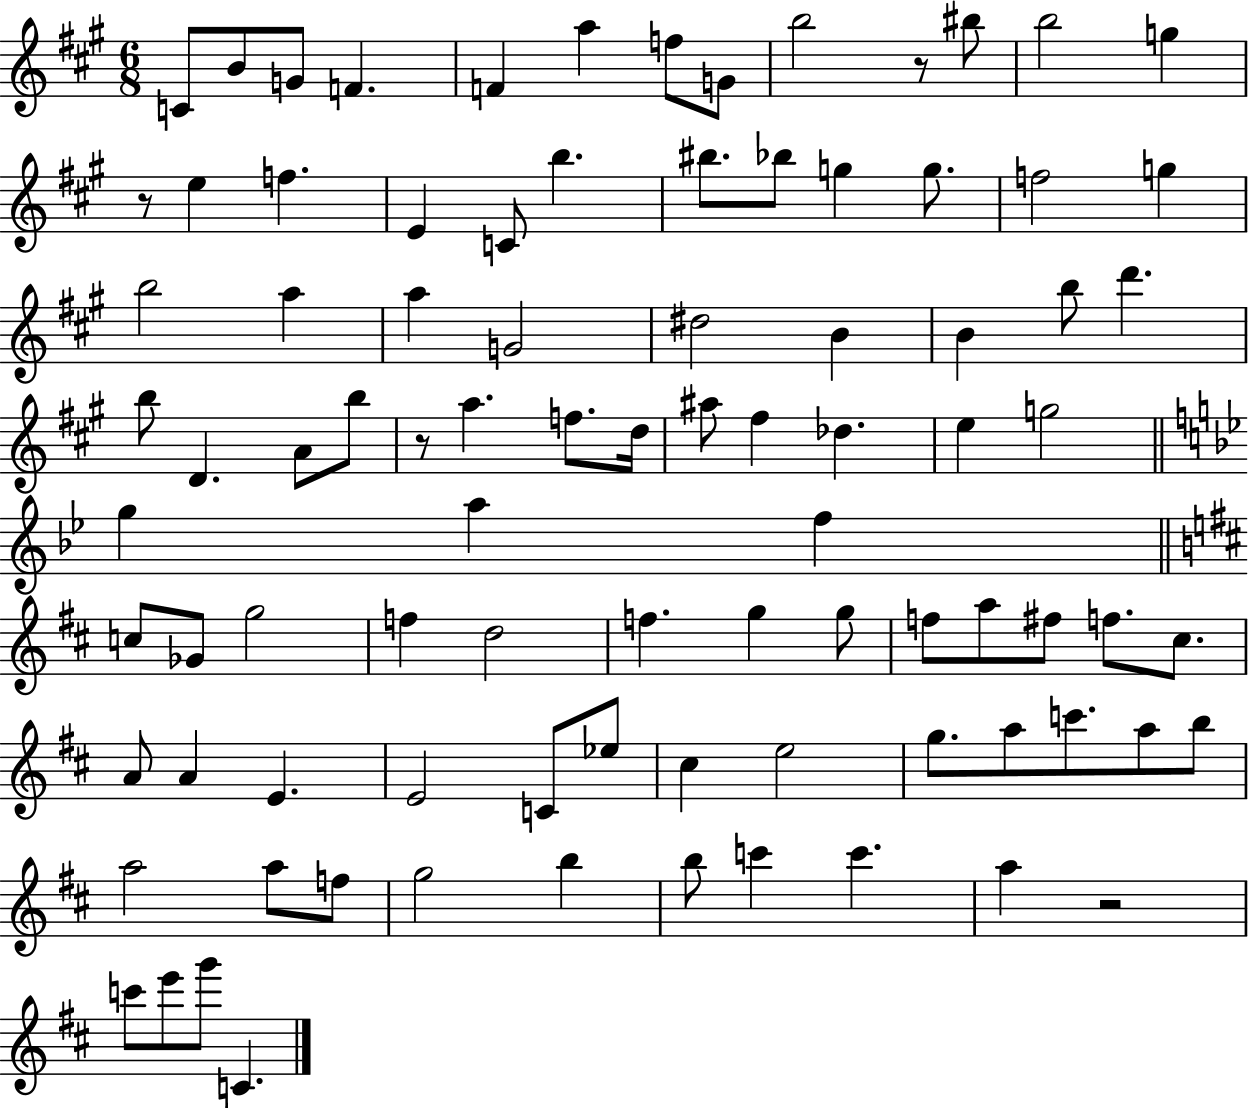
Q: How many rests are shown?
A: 4